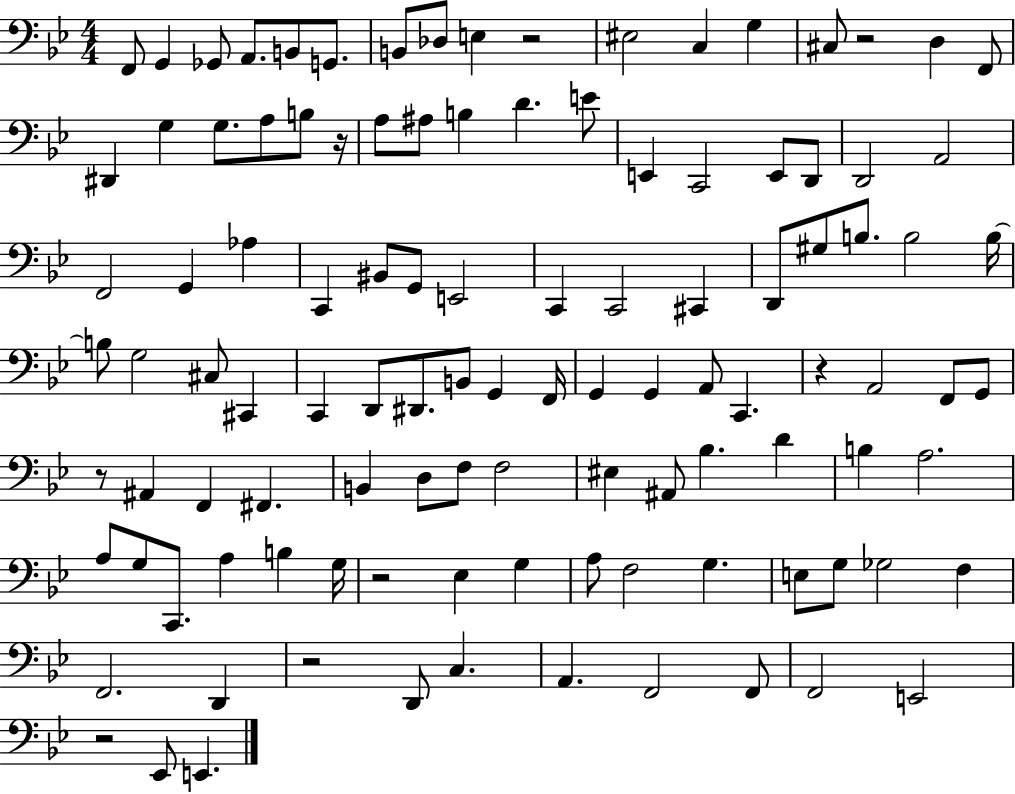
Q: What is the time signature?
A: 4/4